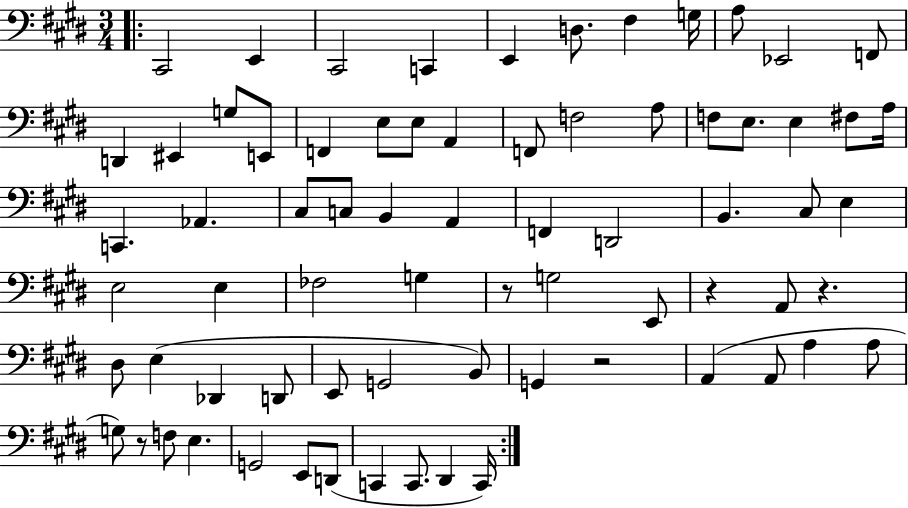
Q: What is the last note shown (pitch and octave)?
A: C2